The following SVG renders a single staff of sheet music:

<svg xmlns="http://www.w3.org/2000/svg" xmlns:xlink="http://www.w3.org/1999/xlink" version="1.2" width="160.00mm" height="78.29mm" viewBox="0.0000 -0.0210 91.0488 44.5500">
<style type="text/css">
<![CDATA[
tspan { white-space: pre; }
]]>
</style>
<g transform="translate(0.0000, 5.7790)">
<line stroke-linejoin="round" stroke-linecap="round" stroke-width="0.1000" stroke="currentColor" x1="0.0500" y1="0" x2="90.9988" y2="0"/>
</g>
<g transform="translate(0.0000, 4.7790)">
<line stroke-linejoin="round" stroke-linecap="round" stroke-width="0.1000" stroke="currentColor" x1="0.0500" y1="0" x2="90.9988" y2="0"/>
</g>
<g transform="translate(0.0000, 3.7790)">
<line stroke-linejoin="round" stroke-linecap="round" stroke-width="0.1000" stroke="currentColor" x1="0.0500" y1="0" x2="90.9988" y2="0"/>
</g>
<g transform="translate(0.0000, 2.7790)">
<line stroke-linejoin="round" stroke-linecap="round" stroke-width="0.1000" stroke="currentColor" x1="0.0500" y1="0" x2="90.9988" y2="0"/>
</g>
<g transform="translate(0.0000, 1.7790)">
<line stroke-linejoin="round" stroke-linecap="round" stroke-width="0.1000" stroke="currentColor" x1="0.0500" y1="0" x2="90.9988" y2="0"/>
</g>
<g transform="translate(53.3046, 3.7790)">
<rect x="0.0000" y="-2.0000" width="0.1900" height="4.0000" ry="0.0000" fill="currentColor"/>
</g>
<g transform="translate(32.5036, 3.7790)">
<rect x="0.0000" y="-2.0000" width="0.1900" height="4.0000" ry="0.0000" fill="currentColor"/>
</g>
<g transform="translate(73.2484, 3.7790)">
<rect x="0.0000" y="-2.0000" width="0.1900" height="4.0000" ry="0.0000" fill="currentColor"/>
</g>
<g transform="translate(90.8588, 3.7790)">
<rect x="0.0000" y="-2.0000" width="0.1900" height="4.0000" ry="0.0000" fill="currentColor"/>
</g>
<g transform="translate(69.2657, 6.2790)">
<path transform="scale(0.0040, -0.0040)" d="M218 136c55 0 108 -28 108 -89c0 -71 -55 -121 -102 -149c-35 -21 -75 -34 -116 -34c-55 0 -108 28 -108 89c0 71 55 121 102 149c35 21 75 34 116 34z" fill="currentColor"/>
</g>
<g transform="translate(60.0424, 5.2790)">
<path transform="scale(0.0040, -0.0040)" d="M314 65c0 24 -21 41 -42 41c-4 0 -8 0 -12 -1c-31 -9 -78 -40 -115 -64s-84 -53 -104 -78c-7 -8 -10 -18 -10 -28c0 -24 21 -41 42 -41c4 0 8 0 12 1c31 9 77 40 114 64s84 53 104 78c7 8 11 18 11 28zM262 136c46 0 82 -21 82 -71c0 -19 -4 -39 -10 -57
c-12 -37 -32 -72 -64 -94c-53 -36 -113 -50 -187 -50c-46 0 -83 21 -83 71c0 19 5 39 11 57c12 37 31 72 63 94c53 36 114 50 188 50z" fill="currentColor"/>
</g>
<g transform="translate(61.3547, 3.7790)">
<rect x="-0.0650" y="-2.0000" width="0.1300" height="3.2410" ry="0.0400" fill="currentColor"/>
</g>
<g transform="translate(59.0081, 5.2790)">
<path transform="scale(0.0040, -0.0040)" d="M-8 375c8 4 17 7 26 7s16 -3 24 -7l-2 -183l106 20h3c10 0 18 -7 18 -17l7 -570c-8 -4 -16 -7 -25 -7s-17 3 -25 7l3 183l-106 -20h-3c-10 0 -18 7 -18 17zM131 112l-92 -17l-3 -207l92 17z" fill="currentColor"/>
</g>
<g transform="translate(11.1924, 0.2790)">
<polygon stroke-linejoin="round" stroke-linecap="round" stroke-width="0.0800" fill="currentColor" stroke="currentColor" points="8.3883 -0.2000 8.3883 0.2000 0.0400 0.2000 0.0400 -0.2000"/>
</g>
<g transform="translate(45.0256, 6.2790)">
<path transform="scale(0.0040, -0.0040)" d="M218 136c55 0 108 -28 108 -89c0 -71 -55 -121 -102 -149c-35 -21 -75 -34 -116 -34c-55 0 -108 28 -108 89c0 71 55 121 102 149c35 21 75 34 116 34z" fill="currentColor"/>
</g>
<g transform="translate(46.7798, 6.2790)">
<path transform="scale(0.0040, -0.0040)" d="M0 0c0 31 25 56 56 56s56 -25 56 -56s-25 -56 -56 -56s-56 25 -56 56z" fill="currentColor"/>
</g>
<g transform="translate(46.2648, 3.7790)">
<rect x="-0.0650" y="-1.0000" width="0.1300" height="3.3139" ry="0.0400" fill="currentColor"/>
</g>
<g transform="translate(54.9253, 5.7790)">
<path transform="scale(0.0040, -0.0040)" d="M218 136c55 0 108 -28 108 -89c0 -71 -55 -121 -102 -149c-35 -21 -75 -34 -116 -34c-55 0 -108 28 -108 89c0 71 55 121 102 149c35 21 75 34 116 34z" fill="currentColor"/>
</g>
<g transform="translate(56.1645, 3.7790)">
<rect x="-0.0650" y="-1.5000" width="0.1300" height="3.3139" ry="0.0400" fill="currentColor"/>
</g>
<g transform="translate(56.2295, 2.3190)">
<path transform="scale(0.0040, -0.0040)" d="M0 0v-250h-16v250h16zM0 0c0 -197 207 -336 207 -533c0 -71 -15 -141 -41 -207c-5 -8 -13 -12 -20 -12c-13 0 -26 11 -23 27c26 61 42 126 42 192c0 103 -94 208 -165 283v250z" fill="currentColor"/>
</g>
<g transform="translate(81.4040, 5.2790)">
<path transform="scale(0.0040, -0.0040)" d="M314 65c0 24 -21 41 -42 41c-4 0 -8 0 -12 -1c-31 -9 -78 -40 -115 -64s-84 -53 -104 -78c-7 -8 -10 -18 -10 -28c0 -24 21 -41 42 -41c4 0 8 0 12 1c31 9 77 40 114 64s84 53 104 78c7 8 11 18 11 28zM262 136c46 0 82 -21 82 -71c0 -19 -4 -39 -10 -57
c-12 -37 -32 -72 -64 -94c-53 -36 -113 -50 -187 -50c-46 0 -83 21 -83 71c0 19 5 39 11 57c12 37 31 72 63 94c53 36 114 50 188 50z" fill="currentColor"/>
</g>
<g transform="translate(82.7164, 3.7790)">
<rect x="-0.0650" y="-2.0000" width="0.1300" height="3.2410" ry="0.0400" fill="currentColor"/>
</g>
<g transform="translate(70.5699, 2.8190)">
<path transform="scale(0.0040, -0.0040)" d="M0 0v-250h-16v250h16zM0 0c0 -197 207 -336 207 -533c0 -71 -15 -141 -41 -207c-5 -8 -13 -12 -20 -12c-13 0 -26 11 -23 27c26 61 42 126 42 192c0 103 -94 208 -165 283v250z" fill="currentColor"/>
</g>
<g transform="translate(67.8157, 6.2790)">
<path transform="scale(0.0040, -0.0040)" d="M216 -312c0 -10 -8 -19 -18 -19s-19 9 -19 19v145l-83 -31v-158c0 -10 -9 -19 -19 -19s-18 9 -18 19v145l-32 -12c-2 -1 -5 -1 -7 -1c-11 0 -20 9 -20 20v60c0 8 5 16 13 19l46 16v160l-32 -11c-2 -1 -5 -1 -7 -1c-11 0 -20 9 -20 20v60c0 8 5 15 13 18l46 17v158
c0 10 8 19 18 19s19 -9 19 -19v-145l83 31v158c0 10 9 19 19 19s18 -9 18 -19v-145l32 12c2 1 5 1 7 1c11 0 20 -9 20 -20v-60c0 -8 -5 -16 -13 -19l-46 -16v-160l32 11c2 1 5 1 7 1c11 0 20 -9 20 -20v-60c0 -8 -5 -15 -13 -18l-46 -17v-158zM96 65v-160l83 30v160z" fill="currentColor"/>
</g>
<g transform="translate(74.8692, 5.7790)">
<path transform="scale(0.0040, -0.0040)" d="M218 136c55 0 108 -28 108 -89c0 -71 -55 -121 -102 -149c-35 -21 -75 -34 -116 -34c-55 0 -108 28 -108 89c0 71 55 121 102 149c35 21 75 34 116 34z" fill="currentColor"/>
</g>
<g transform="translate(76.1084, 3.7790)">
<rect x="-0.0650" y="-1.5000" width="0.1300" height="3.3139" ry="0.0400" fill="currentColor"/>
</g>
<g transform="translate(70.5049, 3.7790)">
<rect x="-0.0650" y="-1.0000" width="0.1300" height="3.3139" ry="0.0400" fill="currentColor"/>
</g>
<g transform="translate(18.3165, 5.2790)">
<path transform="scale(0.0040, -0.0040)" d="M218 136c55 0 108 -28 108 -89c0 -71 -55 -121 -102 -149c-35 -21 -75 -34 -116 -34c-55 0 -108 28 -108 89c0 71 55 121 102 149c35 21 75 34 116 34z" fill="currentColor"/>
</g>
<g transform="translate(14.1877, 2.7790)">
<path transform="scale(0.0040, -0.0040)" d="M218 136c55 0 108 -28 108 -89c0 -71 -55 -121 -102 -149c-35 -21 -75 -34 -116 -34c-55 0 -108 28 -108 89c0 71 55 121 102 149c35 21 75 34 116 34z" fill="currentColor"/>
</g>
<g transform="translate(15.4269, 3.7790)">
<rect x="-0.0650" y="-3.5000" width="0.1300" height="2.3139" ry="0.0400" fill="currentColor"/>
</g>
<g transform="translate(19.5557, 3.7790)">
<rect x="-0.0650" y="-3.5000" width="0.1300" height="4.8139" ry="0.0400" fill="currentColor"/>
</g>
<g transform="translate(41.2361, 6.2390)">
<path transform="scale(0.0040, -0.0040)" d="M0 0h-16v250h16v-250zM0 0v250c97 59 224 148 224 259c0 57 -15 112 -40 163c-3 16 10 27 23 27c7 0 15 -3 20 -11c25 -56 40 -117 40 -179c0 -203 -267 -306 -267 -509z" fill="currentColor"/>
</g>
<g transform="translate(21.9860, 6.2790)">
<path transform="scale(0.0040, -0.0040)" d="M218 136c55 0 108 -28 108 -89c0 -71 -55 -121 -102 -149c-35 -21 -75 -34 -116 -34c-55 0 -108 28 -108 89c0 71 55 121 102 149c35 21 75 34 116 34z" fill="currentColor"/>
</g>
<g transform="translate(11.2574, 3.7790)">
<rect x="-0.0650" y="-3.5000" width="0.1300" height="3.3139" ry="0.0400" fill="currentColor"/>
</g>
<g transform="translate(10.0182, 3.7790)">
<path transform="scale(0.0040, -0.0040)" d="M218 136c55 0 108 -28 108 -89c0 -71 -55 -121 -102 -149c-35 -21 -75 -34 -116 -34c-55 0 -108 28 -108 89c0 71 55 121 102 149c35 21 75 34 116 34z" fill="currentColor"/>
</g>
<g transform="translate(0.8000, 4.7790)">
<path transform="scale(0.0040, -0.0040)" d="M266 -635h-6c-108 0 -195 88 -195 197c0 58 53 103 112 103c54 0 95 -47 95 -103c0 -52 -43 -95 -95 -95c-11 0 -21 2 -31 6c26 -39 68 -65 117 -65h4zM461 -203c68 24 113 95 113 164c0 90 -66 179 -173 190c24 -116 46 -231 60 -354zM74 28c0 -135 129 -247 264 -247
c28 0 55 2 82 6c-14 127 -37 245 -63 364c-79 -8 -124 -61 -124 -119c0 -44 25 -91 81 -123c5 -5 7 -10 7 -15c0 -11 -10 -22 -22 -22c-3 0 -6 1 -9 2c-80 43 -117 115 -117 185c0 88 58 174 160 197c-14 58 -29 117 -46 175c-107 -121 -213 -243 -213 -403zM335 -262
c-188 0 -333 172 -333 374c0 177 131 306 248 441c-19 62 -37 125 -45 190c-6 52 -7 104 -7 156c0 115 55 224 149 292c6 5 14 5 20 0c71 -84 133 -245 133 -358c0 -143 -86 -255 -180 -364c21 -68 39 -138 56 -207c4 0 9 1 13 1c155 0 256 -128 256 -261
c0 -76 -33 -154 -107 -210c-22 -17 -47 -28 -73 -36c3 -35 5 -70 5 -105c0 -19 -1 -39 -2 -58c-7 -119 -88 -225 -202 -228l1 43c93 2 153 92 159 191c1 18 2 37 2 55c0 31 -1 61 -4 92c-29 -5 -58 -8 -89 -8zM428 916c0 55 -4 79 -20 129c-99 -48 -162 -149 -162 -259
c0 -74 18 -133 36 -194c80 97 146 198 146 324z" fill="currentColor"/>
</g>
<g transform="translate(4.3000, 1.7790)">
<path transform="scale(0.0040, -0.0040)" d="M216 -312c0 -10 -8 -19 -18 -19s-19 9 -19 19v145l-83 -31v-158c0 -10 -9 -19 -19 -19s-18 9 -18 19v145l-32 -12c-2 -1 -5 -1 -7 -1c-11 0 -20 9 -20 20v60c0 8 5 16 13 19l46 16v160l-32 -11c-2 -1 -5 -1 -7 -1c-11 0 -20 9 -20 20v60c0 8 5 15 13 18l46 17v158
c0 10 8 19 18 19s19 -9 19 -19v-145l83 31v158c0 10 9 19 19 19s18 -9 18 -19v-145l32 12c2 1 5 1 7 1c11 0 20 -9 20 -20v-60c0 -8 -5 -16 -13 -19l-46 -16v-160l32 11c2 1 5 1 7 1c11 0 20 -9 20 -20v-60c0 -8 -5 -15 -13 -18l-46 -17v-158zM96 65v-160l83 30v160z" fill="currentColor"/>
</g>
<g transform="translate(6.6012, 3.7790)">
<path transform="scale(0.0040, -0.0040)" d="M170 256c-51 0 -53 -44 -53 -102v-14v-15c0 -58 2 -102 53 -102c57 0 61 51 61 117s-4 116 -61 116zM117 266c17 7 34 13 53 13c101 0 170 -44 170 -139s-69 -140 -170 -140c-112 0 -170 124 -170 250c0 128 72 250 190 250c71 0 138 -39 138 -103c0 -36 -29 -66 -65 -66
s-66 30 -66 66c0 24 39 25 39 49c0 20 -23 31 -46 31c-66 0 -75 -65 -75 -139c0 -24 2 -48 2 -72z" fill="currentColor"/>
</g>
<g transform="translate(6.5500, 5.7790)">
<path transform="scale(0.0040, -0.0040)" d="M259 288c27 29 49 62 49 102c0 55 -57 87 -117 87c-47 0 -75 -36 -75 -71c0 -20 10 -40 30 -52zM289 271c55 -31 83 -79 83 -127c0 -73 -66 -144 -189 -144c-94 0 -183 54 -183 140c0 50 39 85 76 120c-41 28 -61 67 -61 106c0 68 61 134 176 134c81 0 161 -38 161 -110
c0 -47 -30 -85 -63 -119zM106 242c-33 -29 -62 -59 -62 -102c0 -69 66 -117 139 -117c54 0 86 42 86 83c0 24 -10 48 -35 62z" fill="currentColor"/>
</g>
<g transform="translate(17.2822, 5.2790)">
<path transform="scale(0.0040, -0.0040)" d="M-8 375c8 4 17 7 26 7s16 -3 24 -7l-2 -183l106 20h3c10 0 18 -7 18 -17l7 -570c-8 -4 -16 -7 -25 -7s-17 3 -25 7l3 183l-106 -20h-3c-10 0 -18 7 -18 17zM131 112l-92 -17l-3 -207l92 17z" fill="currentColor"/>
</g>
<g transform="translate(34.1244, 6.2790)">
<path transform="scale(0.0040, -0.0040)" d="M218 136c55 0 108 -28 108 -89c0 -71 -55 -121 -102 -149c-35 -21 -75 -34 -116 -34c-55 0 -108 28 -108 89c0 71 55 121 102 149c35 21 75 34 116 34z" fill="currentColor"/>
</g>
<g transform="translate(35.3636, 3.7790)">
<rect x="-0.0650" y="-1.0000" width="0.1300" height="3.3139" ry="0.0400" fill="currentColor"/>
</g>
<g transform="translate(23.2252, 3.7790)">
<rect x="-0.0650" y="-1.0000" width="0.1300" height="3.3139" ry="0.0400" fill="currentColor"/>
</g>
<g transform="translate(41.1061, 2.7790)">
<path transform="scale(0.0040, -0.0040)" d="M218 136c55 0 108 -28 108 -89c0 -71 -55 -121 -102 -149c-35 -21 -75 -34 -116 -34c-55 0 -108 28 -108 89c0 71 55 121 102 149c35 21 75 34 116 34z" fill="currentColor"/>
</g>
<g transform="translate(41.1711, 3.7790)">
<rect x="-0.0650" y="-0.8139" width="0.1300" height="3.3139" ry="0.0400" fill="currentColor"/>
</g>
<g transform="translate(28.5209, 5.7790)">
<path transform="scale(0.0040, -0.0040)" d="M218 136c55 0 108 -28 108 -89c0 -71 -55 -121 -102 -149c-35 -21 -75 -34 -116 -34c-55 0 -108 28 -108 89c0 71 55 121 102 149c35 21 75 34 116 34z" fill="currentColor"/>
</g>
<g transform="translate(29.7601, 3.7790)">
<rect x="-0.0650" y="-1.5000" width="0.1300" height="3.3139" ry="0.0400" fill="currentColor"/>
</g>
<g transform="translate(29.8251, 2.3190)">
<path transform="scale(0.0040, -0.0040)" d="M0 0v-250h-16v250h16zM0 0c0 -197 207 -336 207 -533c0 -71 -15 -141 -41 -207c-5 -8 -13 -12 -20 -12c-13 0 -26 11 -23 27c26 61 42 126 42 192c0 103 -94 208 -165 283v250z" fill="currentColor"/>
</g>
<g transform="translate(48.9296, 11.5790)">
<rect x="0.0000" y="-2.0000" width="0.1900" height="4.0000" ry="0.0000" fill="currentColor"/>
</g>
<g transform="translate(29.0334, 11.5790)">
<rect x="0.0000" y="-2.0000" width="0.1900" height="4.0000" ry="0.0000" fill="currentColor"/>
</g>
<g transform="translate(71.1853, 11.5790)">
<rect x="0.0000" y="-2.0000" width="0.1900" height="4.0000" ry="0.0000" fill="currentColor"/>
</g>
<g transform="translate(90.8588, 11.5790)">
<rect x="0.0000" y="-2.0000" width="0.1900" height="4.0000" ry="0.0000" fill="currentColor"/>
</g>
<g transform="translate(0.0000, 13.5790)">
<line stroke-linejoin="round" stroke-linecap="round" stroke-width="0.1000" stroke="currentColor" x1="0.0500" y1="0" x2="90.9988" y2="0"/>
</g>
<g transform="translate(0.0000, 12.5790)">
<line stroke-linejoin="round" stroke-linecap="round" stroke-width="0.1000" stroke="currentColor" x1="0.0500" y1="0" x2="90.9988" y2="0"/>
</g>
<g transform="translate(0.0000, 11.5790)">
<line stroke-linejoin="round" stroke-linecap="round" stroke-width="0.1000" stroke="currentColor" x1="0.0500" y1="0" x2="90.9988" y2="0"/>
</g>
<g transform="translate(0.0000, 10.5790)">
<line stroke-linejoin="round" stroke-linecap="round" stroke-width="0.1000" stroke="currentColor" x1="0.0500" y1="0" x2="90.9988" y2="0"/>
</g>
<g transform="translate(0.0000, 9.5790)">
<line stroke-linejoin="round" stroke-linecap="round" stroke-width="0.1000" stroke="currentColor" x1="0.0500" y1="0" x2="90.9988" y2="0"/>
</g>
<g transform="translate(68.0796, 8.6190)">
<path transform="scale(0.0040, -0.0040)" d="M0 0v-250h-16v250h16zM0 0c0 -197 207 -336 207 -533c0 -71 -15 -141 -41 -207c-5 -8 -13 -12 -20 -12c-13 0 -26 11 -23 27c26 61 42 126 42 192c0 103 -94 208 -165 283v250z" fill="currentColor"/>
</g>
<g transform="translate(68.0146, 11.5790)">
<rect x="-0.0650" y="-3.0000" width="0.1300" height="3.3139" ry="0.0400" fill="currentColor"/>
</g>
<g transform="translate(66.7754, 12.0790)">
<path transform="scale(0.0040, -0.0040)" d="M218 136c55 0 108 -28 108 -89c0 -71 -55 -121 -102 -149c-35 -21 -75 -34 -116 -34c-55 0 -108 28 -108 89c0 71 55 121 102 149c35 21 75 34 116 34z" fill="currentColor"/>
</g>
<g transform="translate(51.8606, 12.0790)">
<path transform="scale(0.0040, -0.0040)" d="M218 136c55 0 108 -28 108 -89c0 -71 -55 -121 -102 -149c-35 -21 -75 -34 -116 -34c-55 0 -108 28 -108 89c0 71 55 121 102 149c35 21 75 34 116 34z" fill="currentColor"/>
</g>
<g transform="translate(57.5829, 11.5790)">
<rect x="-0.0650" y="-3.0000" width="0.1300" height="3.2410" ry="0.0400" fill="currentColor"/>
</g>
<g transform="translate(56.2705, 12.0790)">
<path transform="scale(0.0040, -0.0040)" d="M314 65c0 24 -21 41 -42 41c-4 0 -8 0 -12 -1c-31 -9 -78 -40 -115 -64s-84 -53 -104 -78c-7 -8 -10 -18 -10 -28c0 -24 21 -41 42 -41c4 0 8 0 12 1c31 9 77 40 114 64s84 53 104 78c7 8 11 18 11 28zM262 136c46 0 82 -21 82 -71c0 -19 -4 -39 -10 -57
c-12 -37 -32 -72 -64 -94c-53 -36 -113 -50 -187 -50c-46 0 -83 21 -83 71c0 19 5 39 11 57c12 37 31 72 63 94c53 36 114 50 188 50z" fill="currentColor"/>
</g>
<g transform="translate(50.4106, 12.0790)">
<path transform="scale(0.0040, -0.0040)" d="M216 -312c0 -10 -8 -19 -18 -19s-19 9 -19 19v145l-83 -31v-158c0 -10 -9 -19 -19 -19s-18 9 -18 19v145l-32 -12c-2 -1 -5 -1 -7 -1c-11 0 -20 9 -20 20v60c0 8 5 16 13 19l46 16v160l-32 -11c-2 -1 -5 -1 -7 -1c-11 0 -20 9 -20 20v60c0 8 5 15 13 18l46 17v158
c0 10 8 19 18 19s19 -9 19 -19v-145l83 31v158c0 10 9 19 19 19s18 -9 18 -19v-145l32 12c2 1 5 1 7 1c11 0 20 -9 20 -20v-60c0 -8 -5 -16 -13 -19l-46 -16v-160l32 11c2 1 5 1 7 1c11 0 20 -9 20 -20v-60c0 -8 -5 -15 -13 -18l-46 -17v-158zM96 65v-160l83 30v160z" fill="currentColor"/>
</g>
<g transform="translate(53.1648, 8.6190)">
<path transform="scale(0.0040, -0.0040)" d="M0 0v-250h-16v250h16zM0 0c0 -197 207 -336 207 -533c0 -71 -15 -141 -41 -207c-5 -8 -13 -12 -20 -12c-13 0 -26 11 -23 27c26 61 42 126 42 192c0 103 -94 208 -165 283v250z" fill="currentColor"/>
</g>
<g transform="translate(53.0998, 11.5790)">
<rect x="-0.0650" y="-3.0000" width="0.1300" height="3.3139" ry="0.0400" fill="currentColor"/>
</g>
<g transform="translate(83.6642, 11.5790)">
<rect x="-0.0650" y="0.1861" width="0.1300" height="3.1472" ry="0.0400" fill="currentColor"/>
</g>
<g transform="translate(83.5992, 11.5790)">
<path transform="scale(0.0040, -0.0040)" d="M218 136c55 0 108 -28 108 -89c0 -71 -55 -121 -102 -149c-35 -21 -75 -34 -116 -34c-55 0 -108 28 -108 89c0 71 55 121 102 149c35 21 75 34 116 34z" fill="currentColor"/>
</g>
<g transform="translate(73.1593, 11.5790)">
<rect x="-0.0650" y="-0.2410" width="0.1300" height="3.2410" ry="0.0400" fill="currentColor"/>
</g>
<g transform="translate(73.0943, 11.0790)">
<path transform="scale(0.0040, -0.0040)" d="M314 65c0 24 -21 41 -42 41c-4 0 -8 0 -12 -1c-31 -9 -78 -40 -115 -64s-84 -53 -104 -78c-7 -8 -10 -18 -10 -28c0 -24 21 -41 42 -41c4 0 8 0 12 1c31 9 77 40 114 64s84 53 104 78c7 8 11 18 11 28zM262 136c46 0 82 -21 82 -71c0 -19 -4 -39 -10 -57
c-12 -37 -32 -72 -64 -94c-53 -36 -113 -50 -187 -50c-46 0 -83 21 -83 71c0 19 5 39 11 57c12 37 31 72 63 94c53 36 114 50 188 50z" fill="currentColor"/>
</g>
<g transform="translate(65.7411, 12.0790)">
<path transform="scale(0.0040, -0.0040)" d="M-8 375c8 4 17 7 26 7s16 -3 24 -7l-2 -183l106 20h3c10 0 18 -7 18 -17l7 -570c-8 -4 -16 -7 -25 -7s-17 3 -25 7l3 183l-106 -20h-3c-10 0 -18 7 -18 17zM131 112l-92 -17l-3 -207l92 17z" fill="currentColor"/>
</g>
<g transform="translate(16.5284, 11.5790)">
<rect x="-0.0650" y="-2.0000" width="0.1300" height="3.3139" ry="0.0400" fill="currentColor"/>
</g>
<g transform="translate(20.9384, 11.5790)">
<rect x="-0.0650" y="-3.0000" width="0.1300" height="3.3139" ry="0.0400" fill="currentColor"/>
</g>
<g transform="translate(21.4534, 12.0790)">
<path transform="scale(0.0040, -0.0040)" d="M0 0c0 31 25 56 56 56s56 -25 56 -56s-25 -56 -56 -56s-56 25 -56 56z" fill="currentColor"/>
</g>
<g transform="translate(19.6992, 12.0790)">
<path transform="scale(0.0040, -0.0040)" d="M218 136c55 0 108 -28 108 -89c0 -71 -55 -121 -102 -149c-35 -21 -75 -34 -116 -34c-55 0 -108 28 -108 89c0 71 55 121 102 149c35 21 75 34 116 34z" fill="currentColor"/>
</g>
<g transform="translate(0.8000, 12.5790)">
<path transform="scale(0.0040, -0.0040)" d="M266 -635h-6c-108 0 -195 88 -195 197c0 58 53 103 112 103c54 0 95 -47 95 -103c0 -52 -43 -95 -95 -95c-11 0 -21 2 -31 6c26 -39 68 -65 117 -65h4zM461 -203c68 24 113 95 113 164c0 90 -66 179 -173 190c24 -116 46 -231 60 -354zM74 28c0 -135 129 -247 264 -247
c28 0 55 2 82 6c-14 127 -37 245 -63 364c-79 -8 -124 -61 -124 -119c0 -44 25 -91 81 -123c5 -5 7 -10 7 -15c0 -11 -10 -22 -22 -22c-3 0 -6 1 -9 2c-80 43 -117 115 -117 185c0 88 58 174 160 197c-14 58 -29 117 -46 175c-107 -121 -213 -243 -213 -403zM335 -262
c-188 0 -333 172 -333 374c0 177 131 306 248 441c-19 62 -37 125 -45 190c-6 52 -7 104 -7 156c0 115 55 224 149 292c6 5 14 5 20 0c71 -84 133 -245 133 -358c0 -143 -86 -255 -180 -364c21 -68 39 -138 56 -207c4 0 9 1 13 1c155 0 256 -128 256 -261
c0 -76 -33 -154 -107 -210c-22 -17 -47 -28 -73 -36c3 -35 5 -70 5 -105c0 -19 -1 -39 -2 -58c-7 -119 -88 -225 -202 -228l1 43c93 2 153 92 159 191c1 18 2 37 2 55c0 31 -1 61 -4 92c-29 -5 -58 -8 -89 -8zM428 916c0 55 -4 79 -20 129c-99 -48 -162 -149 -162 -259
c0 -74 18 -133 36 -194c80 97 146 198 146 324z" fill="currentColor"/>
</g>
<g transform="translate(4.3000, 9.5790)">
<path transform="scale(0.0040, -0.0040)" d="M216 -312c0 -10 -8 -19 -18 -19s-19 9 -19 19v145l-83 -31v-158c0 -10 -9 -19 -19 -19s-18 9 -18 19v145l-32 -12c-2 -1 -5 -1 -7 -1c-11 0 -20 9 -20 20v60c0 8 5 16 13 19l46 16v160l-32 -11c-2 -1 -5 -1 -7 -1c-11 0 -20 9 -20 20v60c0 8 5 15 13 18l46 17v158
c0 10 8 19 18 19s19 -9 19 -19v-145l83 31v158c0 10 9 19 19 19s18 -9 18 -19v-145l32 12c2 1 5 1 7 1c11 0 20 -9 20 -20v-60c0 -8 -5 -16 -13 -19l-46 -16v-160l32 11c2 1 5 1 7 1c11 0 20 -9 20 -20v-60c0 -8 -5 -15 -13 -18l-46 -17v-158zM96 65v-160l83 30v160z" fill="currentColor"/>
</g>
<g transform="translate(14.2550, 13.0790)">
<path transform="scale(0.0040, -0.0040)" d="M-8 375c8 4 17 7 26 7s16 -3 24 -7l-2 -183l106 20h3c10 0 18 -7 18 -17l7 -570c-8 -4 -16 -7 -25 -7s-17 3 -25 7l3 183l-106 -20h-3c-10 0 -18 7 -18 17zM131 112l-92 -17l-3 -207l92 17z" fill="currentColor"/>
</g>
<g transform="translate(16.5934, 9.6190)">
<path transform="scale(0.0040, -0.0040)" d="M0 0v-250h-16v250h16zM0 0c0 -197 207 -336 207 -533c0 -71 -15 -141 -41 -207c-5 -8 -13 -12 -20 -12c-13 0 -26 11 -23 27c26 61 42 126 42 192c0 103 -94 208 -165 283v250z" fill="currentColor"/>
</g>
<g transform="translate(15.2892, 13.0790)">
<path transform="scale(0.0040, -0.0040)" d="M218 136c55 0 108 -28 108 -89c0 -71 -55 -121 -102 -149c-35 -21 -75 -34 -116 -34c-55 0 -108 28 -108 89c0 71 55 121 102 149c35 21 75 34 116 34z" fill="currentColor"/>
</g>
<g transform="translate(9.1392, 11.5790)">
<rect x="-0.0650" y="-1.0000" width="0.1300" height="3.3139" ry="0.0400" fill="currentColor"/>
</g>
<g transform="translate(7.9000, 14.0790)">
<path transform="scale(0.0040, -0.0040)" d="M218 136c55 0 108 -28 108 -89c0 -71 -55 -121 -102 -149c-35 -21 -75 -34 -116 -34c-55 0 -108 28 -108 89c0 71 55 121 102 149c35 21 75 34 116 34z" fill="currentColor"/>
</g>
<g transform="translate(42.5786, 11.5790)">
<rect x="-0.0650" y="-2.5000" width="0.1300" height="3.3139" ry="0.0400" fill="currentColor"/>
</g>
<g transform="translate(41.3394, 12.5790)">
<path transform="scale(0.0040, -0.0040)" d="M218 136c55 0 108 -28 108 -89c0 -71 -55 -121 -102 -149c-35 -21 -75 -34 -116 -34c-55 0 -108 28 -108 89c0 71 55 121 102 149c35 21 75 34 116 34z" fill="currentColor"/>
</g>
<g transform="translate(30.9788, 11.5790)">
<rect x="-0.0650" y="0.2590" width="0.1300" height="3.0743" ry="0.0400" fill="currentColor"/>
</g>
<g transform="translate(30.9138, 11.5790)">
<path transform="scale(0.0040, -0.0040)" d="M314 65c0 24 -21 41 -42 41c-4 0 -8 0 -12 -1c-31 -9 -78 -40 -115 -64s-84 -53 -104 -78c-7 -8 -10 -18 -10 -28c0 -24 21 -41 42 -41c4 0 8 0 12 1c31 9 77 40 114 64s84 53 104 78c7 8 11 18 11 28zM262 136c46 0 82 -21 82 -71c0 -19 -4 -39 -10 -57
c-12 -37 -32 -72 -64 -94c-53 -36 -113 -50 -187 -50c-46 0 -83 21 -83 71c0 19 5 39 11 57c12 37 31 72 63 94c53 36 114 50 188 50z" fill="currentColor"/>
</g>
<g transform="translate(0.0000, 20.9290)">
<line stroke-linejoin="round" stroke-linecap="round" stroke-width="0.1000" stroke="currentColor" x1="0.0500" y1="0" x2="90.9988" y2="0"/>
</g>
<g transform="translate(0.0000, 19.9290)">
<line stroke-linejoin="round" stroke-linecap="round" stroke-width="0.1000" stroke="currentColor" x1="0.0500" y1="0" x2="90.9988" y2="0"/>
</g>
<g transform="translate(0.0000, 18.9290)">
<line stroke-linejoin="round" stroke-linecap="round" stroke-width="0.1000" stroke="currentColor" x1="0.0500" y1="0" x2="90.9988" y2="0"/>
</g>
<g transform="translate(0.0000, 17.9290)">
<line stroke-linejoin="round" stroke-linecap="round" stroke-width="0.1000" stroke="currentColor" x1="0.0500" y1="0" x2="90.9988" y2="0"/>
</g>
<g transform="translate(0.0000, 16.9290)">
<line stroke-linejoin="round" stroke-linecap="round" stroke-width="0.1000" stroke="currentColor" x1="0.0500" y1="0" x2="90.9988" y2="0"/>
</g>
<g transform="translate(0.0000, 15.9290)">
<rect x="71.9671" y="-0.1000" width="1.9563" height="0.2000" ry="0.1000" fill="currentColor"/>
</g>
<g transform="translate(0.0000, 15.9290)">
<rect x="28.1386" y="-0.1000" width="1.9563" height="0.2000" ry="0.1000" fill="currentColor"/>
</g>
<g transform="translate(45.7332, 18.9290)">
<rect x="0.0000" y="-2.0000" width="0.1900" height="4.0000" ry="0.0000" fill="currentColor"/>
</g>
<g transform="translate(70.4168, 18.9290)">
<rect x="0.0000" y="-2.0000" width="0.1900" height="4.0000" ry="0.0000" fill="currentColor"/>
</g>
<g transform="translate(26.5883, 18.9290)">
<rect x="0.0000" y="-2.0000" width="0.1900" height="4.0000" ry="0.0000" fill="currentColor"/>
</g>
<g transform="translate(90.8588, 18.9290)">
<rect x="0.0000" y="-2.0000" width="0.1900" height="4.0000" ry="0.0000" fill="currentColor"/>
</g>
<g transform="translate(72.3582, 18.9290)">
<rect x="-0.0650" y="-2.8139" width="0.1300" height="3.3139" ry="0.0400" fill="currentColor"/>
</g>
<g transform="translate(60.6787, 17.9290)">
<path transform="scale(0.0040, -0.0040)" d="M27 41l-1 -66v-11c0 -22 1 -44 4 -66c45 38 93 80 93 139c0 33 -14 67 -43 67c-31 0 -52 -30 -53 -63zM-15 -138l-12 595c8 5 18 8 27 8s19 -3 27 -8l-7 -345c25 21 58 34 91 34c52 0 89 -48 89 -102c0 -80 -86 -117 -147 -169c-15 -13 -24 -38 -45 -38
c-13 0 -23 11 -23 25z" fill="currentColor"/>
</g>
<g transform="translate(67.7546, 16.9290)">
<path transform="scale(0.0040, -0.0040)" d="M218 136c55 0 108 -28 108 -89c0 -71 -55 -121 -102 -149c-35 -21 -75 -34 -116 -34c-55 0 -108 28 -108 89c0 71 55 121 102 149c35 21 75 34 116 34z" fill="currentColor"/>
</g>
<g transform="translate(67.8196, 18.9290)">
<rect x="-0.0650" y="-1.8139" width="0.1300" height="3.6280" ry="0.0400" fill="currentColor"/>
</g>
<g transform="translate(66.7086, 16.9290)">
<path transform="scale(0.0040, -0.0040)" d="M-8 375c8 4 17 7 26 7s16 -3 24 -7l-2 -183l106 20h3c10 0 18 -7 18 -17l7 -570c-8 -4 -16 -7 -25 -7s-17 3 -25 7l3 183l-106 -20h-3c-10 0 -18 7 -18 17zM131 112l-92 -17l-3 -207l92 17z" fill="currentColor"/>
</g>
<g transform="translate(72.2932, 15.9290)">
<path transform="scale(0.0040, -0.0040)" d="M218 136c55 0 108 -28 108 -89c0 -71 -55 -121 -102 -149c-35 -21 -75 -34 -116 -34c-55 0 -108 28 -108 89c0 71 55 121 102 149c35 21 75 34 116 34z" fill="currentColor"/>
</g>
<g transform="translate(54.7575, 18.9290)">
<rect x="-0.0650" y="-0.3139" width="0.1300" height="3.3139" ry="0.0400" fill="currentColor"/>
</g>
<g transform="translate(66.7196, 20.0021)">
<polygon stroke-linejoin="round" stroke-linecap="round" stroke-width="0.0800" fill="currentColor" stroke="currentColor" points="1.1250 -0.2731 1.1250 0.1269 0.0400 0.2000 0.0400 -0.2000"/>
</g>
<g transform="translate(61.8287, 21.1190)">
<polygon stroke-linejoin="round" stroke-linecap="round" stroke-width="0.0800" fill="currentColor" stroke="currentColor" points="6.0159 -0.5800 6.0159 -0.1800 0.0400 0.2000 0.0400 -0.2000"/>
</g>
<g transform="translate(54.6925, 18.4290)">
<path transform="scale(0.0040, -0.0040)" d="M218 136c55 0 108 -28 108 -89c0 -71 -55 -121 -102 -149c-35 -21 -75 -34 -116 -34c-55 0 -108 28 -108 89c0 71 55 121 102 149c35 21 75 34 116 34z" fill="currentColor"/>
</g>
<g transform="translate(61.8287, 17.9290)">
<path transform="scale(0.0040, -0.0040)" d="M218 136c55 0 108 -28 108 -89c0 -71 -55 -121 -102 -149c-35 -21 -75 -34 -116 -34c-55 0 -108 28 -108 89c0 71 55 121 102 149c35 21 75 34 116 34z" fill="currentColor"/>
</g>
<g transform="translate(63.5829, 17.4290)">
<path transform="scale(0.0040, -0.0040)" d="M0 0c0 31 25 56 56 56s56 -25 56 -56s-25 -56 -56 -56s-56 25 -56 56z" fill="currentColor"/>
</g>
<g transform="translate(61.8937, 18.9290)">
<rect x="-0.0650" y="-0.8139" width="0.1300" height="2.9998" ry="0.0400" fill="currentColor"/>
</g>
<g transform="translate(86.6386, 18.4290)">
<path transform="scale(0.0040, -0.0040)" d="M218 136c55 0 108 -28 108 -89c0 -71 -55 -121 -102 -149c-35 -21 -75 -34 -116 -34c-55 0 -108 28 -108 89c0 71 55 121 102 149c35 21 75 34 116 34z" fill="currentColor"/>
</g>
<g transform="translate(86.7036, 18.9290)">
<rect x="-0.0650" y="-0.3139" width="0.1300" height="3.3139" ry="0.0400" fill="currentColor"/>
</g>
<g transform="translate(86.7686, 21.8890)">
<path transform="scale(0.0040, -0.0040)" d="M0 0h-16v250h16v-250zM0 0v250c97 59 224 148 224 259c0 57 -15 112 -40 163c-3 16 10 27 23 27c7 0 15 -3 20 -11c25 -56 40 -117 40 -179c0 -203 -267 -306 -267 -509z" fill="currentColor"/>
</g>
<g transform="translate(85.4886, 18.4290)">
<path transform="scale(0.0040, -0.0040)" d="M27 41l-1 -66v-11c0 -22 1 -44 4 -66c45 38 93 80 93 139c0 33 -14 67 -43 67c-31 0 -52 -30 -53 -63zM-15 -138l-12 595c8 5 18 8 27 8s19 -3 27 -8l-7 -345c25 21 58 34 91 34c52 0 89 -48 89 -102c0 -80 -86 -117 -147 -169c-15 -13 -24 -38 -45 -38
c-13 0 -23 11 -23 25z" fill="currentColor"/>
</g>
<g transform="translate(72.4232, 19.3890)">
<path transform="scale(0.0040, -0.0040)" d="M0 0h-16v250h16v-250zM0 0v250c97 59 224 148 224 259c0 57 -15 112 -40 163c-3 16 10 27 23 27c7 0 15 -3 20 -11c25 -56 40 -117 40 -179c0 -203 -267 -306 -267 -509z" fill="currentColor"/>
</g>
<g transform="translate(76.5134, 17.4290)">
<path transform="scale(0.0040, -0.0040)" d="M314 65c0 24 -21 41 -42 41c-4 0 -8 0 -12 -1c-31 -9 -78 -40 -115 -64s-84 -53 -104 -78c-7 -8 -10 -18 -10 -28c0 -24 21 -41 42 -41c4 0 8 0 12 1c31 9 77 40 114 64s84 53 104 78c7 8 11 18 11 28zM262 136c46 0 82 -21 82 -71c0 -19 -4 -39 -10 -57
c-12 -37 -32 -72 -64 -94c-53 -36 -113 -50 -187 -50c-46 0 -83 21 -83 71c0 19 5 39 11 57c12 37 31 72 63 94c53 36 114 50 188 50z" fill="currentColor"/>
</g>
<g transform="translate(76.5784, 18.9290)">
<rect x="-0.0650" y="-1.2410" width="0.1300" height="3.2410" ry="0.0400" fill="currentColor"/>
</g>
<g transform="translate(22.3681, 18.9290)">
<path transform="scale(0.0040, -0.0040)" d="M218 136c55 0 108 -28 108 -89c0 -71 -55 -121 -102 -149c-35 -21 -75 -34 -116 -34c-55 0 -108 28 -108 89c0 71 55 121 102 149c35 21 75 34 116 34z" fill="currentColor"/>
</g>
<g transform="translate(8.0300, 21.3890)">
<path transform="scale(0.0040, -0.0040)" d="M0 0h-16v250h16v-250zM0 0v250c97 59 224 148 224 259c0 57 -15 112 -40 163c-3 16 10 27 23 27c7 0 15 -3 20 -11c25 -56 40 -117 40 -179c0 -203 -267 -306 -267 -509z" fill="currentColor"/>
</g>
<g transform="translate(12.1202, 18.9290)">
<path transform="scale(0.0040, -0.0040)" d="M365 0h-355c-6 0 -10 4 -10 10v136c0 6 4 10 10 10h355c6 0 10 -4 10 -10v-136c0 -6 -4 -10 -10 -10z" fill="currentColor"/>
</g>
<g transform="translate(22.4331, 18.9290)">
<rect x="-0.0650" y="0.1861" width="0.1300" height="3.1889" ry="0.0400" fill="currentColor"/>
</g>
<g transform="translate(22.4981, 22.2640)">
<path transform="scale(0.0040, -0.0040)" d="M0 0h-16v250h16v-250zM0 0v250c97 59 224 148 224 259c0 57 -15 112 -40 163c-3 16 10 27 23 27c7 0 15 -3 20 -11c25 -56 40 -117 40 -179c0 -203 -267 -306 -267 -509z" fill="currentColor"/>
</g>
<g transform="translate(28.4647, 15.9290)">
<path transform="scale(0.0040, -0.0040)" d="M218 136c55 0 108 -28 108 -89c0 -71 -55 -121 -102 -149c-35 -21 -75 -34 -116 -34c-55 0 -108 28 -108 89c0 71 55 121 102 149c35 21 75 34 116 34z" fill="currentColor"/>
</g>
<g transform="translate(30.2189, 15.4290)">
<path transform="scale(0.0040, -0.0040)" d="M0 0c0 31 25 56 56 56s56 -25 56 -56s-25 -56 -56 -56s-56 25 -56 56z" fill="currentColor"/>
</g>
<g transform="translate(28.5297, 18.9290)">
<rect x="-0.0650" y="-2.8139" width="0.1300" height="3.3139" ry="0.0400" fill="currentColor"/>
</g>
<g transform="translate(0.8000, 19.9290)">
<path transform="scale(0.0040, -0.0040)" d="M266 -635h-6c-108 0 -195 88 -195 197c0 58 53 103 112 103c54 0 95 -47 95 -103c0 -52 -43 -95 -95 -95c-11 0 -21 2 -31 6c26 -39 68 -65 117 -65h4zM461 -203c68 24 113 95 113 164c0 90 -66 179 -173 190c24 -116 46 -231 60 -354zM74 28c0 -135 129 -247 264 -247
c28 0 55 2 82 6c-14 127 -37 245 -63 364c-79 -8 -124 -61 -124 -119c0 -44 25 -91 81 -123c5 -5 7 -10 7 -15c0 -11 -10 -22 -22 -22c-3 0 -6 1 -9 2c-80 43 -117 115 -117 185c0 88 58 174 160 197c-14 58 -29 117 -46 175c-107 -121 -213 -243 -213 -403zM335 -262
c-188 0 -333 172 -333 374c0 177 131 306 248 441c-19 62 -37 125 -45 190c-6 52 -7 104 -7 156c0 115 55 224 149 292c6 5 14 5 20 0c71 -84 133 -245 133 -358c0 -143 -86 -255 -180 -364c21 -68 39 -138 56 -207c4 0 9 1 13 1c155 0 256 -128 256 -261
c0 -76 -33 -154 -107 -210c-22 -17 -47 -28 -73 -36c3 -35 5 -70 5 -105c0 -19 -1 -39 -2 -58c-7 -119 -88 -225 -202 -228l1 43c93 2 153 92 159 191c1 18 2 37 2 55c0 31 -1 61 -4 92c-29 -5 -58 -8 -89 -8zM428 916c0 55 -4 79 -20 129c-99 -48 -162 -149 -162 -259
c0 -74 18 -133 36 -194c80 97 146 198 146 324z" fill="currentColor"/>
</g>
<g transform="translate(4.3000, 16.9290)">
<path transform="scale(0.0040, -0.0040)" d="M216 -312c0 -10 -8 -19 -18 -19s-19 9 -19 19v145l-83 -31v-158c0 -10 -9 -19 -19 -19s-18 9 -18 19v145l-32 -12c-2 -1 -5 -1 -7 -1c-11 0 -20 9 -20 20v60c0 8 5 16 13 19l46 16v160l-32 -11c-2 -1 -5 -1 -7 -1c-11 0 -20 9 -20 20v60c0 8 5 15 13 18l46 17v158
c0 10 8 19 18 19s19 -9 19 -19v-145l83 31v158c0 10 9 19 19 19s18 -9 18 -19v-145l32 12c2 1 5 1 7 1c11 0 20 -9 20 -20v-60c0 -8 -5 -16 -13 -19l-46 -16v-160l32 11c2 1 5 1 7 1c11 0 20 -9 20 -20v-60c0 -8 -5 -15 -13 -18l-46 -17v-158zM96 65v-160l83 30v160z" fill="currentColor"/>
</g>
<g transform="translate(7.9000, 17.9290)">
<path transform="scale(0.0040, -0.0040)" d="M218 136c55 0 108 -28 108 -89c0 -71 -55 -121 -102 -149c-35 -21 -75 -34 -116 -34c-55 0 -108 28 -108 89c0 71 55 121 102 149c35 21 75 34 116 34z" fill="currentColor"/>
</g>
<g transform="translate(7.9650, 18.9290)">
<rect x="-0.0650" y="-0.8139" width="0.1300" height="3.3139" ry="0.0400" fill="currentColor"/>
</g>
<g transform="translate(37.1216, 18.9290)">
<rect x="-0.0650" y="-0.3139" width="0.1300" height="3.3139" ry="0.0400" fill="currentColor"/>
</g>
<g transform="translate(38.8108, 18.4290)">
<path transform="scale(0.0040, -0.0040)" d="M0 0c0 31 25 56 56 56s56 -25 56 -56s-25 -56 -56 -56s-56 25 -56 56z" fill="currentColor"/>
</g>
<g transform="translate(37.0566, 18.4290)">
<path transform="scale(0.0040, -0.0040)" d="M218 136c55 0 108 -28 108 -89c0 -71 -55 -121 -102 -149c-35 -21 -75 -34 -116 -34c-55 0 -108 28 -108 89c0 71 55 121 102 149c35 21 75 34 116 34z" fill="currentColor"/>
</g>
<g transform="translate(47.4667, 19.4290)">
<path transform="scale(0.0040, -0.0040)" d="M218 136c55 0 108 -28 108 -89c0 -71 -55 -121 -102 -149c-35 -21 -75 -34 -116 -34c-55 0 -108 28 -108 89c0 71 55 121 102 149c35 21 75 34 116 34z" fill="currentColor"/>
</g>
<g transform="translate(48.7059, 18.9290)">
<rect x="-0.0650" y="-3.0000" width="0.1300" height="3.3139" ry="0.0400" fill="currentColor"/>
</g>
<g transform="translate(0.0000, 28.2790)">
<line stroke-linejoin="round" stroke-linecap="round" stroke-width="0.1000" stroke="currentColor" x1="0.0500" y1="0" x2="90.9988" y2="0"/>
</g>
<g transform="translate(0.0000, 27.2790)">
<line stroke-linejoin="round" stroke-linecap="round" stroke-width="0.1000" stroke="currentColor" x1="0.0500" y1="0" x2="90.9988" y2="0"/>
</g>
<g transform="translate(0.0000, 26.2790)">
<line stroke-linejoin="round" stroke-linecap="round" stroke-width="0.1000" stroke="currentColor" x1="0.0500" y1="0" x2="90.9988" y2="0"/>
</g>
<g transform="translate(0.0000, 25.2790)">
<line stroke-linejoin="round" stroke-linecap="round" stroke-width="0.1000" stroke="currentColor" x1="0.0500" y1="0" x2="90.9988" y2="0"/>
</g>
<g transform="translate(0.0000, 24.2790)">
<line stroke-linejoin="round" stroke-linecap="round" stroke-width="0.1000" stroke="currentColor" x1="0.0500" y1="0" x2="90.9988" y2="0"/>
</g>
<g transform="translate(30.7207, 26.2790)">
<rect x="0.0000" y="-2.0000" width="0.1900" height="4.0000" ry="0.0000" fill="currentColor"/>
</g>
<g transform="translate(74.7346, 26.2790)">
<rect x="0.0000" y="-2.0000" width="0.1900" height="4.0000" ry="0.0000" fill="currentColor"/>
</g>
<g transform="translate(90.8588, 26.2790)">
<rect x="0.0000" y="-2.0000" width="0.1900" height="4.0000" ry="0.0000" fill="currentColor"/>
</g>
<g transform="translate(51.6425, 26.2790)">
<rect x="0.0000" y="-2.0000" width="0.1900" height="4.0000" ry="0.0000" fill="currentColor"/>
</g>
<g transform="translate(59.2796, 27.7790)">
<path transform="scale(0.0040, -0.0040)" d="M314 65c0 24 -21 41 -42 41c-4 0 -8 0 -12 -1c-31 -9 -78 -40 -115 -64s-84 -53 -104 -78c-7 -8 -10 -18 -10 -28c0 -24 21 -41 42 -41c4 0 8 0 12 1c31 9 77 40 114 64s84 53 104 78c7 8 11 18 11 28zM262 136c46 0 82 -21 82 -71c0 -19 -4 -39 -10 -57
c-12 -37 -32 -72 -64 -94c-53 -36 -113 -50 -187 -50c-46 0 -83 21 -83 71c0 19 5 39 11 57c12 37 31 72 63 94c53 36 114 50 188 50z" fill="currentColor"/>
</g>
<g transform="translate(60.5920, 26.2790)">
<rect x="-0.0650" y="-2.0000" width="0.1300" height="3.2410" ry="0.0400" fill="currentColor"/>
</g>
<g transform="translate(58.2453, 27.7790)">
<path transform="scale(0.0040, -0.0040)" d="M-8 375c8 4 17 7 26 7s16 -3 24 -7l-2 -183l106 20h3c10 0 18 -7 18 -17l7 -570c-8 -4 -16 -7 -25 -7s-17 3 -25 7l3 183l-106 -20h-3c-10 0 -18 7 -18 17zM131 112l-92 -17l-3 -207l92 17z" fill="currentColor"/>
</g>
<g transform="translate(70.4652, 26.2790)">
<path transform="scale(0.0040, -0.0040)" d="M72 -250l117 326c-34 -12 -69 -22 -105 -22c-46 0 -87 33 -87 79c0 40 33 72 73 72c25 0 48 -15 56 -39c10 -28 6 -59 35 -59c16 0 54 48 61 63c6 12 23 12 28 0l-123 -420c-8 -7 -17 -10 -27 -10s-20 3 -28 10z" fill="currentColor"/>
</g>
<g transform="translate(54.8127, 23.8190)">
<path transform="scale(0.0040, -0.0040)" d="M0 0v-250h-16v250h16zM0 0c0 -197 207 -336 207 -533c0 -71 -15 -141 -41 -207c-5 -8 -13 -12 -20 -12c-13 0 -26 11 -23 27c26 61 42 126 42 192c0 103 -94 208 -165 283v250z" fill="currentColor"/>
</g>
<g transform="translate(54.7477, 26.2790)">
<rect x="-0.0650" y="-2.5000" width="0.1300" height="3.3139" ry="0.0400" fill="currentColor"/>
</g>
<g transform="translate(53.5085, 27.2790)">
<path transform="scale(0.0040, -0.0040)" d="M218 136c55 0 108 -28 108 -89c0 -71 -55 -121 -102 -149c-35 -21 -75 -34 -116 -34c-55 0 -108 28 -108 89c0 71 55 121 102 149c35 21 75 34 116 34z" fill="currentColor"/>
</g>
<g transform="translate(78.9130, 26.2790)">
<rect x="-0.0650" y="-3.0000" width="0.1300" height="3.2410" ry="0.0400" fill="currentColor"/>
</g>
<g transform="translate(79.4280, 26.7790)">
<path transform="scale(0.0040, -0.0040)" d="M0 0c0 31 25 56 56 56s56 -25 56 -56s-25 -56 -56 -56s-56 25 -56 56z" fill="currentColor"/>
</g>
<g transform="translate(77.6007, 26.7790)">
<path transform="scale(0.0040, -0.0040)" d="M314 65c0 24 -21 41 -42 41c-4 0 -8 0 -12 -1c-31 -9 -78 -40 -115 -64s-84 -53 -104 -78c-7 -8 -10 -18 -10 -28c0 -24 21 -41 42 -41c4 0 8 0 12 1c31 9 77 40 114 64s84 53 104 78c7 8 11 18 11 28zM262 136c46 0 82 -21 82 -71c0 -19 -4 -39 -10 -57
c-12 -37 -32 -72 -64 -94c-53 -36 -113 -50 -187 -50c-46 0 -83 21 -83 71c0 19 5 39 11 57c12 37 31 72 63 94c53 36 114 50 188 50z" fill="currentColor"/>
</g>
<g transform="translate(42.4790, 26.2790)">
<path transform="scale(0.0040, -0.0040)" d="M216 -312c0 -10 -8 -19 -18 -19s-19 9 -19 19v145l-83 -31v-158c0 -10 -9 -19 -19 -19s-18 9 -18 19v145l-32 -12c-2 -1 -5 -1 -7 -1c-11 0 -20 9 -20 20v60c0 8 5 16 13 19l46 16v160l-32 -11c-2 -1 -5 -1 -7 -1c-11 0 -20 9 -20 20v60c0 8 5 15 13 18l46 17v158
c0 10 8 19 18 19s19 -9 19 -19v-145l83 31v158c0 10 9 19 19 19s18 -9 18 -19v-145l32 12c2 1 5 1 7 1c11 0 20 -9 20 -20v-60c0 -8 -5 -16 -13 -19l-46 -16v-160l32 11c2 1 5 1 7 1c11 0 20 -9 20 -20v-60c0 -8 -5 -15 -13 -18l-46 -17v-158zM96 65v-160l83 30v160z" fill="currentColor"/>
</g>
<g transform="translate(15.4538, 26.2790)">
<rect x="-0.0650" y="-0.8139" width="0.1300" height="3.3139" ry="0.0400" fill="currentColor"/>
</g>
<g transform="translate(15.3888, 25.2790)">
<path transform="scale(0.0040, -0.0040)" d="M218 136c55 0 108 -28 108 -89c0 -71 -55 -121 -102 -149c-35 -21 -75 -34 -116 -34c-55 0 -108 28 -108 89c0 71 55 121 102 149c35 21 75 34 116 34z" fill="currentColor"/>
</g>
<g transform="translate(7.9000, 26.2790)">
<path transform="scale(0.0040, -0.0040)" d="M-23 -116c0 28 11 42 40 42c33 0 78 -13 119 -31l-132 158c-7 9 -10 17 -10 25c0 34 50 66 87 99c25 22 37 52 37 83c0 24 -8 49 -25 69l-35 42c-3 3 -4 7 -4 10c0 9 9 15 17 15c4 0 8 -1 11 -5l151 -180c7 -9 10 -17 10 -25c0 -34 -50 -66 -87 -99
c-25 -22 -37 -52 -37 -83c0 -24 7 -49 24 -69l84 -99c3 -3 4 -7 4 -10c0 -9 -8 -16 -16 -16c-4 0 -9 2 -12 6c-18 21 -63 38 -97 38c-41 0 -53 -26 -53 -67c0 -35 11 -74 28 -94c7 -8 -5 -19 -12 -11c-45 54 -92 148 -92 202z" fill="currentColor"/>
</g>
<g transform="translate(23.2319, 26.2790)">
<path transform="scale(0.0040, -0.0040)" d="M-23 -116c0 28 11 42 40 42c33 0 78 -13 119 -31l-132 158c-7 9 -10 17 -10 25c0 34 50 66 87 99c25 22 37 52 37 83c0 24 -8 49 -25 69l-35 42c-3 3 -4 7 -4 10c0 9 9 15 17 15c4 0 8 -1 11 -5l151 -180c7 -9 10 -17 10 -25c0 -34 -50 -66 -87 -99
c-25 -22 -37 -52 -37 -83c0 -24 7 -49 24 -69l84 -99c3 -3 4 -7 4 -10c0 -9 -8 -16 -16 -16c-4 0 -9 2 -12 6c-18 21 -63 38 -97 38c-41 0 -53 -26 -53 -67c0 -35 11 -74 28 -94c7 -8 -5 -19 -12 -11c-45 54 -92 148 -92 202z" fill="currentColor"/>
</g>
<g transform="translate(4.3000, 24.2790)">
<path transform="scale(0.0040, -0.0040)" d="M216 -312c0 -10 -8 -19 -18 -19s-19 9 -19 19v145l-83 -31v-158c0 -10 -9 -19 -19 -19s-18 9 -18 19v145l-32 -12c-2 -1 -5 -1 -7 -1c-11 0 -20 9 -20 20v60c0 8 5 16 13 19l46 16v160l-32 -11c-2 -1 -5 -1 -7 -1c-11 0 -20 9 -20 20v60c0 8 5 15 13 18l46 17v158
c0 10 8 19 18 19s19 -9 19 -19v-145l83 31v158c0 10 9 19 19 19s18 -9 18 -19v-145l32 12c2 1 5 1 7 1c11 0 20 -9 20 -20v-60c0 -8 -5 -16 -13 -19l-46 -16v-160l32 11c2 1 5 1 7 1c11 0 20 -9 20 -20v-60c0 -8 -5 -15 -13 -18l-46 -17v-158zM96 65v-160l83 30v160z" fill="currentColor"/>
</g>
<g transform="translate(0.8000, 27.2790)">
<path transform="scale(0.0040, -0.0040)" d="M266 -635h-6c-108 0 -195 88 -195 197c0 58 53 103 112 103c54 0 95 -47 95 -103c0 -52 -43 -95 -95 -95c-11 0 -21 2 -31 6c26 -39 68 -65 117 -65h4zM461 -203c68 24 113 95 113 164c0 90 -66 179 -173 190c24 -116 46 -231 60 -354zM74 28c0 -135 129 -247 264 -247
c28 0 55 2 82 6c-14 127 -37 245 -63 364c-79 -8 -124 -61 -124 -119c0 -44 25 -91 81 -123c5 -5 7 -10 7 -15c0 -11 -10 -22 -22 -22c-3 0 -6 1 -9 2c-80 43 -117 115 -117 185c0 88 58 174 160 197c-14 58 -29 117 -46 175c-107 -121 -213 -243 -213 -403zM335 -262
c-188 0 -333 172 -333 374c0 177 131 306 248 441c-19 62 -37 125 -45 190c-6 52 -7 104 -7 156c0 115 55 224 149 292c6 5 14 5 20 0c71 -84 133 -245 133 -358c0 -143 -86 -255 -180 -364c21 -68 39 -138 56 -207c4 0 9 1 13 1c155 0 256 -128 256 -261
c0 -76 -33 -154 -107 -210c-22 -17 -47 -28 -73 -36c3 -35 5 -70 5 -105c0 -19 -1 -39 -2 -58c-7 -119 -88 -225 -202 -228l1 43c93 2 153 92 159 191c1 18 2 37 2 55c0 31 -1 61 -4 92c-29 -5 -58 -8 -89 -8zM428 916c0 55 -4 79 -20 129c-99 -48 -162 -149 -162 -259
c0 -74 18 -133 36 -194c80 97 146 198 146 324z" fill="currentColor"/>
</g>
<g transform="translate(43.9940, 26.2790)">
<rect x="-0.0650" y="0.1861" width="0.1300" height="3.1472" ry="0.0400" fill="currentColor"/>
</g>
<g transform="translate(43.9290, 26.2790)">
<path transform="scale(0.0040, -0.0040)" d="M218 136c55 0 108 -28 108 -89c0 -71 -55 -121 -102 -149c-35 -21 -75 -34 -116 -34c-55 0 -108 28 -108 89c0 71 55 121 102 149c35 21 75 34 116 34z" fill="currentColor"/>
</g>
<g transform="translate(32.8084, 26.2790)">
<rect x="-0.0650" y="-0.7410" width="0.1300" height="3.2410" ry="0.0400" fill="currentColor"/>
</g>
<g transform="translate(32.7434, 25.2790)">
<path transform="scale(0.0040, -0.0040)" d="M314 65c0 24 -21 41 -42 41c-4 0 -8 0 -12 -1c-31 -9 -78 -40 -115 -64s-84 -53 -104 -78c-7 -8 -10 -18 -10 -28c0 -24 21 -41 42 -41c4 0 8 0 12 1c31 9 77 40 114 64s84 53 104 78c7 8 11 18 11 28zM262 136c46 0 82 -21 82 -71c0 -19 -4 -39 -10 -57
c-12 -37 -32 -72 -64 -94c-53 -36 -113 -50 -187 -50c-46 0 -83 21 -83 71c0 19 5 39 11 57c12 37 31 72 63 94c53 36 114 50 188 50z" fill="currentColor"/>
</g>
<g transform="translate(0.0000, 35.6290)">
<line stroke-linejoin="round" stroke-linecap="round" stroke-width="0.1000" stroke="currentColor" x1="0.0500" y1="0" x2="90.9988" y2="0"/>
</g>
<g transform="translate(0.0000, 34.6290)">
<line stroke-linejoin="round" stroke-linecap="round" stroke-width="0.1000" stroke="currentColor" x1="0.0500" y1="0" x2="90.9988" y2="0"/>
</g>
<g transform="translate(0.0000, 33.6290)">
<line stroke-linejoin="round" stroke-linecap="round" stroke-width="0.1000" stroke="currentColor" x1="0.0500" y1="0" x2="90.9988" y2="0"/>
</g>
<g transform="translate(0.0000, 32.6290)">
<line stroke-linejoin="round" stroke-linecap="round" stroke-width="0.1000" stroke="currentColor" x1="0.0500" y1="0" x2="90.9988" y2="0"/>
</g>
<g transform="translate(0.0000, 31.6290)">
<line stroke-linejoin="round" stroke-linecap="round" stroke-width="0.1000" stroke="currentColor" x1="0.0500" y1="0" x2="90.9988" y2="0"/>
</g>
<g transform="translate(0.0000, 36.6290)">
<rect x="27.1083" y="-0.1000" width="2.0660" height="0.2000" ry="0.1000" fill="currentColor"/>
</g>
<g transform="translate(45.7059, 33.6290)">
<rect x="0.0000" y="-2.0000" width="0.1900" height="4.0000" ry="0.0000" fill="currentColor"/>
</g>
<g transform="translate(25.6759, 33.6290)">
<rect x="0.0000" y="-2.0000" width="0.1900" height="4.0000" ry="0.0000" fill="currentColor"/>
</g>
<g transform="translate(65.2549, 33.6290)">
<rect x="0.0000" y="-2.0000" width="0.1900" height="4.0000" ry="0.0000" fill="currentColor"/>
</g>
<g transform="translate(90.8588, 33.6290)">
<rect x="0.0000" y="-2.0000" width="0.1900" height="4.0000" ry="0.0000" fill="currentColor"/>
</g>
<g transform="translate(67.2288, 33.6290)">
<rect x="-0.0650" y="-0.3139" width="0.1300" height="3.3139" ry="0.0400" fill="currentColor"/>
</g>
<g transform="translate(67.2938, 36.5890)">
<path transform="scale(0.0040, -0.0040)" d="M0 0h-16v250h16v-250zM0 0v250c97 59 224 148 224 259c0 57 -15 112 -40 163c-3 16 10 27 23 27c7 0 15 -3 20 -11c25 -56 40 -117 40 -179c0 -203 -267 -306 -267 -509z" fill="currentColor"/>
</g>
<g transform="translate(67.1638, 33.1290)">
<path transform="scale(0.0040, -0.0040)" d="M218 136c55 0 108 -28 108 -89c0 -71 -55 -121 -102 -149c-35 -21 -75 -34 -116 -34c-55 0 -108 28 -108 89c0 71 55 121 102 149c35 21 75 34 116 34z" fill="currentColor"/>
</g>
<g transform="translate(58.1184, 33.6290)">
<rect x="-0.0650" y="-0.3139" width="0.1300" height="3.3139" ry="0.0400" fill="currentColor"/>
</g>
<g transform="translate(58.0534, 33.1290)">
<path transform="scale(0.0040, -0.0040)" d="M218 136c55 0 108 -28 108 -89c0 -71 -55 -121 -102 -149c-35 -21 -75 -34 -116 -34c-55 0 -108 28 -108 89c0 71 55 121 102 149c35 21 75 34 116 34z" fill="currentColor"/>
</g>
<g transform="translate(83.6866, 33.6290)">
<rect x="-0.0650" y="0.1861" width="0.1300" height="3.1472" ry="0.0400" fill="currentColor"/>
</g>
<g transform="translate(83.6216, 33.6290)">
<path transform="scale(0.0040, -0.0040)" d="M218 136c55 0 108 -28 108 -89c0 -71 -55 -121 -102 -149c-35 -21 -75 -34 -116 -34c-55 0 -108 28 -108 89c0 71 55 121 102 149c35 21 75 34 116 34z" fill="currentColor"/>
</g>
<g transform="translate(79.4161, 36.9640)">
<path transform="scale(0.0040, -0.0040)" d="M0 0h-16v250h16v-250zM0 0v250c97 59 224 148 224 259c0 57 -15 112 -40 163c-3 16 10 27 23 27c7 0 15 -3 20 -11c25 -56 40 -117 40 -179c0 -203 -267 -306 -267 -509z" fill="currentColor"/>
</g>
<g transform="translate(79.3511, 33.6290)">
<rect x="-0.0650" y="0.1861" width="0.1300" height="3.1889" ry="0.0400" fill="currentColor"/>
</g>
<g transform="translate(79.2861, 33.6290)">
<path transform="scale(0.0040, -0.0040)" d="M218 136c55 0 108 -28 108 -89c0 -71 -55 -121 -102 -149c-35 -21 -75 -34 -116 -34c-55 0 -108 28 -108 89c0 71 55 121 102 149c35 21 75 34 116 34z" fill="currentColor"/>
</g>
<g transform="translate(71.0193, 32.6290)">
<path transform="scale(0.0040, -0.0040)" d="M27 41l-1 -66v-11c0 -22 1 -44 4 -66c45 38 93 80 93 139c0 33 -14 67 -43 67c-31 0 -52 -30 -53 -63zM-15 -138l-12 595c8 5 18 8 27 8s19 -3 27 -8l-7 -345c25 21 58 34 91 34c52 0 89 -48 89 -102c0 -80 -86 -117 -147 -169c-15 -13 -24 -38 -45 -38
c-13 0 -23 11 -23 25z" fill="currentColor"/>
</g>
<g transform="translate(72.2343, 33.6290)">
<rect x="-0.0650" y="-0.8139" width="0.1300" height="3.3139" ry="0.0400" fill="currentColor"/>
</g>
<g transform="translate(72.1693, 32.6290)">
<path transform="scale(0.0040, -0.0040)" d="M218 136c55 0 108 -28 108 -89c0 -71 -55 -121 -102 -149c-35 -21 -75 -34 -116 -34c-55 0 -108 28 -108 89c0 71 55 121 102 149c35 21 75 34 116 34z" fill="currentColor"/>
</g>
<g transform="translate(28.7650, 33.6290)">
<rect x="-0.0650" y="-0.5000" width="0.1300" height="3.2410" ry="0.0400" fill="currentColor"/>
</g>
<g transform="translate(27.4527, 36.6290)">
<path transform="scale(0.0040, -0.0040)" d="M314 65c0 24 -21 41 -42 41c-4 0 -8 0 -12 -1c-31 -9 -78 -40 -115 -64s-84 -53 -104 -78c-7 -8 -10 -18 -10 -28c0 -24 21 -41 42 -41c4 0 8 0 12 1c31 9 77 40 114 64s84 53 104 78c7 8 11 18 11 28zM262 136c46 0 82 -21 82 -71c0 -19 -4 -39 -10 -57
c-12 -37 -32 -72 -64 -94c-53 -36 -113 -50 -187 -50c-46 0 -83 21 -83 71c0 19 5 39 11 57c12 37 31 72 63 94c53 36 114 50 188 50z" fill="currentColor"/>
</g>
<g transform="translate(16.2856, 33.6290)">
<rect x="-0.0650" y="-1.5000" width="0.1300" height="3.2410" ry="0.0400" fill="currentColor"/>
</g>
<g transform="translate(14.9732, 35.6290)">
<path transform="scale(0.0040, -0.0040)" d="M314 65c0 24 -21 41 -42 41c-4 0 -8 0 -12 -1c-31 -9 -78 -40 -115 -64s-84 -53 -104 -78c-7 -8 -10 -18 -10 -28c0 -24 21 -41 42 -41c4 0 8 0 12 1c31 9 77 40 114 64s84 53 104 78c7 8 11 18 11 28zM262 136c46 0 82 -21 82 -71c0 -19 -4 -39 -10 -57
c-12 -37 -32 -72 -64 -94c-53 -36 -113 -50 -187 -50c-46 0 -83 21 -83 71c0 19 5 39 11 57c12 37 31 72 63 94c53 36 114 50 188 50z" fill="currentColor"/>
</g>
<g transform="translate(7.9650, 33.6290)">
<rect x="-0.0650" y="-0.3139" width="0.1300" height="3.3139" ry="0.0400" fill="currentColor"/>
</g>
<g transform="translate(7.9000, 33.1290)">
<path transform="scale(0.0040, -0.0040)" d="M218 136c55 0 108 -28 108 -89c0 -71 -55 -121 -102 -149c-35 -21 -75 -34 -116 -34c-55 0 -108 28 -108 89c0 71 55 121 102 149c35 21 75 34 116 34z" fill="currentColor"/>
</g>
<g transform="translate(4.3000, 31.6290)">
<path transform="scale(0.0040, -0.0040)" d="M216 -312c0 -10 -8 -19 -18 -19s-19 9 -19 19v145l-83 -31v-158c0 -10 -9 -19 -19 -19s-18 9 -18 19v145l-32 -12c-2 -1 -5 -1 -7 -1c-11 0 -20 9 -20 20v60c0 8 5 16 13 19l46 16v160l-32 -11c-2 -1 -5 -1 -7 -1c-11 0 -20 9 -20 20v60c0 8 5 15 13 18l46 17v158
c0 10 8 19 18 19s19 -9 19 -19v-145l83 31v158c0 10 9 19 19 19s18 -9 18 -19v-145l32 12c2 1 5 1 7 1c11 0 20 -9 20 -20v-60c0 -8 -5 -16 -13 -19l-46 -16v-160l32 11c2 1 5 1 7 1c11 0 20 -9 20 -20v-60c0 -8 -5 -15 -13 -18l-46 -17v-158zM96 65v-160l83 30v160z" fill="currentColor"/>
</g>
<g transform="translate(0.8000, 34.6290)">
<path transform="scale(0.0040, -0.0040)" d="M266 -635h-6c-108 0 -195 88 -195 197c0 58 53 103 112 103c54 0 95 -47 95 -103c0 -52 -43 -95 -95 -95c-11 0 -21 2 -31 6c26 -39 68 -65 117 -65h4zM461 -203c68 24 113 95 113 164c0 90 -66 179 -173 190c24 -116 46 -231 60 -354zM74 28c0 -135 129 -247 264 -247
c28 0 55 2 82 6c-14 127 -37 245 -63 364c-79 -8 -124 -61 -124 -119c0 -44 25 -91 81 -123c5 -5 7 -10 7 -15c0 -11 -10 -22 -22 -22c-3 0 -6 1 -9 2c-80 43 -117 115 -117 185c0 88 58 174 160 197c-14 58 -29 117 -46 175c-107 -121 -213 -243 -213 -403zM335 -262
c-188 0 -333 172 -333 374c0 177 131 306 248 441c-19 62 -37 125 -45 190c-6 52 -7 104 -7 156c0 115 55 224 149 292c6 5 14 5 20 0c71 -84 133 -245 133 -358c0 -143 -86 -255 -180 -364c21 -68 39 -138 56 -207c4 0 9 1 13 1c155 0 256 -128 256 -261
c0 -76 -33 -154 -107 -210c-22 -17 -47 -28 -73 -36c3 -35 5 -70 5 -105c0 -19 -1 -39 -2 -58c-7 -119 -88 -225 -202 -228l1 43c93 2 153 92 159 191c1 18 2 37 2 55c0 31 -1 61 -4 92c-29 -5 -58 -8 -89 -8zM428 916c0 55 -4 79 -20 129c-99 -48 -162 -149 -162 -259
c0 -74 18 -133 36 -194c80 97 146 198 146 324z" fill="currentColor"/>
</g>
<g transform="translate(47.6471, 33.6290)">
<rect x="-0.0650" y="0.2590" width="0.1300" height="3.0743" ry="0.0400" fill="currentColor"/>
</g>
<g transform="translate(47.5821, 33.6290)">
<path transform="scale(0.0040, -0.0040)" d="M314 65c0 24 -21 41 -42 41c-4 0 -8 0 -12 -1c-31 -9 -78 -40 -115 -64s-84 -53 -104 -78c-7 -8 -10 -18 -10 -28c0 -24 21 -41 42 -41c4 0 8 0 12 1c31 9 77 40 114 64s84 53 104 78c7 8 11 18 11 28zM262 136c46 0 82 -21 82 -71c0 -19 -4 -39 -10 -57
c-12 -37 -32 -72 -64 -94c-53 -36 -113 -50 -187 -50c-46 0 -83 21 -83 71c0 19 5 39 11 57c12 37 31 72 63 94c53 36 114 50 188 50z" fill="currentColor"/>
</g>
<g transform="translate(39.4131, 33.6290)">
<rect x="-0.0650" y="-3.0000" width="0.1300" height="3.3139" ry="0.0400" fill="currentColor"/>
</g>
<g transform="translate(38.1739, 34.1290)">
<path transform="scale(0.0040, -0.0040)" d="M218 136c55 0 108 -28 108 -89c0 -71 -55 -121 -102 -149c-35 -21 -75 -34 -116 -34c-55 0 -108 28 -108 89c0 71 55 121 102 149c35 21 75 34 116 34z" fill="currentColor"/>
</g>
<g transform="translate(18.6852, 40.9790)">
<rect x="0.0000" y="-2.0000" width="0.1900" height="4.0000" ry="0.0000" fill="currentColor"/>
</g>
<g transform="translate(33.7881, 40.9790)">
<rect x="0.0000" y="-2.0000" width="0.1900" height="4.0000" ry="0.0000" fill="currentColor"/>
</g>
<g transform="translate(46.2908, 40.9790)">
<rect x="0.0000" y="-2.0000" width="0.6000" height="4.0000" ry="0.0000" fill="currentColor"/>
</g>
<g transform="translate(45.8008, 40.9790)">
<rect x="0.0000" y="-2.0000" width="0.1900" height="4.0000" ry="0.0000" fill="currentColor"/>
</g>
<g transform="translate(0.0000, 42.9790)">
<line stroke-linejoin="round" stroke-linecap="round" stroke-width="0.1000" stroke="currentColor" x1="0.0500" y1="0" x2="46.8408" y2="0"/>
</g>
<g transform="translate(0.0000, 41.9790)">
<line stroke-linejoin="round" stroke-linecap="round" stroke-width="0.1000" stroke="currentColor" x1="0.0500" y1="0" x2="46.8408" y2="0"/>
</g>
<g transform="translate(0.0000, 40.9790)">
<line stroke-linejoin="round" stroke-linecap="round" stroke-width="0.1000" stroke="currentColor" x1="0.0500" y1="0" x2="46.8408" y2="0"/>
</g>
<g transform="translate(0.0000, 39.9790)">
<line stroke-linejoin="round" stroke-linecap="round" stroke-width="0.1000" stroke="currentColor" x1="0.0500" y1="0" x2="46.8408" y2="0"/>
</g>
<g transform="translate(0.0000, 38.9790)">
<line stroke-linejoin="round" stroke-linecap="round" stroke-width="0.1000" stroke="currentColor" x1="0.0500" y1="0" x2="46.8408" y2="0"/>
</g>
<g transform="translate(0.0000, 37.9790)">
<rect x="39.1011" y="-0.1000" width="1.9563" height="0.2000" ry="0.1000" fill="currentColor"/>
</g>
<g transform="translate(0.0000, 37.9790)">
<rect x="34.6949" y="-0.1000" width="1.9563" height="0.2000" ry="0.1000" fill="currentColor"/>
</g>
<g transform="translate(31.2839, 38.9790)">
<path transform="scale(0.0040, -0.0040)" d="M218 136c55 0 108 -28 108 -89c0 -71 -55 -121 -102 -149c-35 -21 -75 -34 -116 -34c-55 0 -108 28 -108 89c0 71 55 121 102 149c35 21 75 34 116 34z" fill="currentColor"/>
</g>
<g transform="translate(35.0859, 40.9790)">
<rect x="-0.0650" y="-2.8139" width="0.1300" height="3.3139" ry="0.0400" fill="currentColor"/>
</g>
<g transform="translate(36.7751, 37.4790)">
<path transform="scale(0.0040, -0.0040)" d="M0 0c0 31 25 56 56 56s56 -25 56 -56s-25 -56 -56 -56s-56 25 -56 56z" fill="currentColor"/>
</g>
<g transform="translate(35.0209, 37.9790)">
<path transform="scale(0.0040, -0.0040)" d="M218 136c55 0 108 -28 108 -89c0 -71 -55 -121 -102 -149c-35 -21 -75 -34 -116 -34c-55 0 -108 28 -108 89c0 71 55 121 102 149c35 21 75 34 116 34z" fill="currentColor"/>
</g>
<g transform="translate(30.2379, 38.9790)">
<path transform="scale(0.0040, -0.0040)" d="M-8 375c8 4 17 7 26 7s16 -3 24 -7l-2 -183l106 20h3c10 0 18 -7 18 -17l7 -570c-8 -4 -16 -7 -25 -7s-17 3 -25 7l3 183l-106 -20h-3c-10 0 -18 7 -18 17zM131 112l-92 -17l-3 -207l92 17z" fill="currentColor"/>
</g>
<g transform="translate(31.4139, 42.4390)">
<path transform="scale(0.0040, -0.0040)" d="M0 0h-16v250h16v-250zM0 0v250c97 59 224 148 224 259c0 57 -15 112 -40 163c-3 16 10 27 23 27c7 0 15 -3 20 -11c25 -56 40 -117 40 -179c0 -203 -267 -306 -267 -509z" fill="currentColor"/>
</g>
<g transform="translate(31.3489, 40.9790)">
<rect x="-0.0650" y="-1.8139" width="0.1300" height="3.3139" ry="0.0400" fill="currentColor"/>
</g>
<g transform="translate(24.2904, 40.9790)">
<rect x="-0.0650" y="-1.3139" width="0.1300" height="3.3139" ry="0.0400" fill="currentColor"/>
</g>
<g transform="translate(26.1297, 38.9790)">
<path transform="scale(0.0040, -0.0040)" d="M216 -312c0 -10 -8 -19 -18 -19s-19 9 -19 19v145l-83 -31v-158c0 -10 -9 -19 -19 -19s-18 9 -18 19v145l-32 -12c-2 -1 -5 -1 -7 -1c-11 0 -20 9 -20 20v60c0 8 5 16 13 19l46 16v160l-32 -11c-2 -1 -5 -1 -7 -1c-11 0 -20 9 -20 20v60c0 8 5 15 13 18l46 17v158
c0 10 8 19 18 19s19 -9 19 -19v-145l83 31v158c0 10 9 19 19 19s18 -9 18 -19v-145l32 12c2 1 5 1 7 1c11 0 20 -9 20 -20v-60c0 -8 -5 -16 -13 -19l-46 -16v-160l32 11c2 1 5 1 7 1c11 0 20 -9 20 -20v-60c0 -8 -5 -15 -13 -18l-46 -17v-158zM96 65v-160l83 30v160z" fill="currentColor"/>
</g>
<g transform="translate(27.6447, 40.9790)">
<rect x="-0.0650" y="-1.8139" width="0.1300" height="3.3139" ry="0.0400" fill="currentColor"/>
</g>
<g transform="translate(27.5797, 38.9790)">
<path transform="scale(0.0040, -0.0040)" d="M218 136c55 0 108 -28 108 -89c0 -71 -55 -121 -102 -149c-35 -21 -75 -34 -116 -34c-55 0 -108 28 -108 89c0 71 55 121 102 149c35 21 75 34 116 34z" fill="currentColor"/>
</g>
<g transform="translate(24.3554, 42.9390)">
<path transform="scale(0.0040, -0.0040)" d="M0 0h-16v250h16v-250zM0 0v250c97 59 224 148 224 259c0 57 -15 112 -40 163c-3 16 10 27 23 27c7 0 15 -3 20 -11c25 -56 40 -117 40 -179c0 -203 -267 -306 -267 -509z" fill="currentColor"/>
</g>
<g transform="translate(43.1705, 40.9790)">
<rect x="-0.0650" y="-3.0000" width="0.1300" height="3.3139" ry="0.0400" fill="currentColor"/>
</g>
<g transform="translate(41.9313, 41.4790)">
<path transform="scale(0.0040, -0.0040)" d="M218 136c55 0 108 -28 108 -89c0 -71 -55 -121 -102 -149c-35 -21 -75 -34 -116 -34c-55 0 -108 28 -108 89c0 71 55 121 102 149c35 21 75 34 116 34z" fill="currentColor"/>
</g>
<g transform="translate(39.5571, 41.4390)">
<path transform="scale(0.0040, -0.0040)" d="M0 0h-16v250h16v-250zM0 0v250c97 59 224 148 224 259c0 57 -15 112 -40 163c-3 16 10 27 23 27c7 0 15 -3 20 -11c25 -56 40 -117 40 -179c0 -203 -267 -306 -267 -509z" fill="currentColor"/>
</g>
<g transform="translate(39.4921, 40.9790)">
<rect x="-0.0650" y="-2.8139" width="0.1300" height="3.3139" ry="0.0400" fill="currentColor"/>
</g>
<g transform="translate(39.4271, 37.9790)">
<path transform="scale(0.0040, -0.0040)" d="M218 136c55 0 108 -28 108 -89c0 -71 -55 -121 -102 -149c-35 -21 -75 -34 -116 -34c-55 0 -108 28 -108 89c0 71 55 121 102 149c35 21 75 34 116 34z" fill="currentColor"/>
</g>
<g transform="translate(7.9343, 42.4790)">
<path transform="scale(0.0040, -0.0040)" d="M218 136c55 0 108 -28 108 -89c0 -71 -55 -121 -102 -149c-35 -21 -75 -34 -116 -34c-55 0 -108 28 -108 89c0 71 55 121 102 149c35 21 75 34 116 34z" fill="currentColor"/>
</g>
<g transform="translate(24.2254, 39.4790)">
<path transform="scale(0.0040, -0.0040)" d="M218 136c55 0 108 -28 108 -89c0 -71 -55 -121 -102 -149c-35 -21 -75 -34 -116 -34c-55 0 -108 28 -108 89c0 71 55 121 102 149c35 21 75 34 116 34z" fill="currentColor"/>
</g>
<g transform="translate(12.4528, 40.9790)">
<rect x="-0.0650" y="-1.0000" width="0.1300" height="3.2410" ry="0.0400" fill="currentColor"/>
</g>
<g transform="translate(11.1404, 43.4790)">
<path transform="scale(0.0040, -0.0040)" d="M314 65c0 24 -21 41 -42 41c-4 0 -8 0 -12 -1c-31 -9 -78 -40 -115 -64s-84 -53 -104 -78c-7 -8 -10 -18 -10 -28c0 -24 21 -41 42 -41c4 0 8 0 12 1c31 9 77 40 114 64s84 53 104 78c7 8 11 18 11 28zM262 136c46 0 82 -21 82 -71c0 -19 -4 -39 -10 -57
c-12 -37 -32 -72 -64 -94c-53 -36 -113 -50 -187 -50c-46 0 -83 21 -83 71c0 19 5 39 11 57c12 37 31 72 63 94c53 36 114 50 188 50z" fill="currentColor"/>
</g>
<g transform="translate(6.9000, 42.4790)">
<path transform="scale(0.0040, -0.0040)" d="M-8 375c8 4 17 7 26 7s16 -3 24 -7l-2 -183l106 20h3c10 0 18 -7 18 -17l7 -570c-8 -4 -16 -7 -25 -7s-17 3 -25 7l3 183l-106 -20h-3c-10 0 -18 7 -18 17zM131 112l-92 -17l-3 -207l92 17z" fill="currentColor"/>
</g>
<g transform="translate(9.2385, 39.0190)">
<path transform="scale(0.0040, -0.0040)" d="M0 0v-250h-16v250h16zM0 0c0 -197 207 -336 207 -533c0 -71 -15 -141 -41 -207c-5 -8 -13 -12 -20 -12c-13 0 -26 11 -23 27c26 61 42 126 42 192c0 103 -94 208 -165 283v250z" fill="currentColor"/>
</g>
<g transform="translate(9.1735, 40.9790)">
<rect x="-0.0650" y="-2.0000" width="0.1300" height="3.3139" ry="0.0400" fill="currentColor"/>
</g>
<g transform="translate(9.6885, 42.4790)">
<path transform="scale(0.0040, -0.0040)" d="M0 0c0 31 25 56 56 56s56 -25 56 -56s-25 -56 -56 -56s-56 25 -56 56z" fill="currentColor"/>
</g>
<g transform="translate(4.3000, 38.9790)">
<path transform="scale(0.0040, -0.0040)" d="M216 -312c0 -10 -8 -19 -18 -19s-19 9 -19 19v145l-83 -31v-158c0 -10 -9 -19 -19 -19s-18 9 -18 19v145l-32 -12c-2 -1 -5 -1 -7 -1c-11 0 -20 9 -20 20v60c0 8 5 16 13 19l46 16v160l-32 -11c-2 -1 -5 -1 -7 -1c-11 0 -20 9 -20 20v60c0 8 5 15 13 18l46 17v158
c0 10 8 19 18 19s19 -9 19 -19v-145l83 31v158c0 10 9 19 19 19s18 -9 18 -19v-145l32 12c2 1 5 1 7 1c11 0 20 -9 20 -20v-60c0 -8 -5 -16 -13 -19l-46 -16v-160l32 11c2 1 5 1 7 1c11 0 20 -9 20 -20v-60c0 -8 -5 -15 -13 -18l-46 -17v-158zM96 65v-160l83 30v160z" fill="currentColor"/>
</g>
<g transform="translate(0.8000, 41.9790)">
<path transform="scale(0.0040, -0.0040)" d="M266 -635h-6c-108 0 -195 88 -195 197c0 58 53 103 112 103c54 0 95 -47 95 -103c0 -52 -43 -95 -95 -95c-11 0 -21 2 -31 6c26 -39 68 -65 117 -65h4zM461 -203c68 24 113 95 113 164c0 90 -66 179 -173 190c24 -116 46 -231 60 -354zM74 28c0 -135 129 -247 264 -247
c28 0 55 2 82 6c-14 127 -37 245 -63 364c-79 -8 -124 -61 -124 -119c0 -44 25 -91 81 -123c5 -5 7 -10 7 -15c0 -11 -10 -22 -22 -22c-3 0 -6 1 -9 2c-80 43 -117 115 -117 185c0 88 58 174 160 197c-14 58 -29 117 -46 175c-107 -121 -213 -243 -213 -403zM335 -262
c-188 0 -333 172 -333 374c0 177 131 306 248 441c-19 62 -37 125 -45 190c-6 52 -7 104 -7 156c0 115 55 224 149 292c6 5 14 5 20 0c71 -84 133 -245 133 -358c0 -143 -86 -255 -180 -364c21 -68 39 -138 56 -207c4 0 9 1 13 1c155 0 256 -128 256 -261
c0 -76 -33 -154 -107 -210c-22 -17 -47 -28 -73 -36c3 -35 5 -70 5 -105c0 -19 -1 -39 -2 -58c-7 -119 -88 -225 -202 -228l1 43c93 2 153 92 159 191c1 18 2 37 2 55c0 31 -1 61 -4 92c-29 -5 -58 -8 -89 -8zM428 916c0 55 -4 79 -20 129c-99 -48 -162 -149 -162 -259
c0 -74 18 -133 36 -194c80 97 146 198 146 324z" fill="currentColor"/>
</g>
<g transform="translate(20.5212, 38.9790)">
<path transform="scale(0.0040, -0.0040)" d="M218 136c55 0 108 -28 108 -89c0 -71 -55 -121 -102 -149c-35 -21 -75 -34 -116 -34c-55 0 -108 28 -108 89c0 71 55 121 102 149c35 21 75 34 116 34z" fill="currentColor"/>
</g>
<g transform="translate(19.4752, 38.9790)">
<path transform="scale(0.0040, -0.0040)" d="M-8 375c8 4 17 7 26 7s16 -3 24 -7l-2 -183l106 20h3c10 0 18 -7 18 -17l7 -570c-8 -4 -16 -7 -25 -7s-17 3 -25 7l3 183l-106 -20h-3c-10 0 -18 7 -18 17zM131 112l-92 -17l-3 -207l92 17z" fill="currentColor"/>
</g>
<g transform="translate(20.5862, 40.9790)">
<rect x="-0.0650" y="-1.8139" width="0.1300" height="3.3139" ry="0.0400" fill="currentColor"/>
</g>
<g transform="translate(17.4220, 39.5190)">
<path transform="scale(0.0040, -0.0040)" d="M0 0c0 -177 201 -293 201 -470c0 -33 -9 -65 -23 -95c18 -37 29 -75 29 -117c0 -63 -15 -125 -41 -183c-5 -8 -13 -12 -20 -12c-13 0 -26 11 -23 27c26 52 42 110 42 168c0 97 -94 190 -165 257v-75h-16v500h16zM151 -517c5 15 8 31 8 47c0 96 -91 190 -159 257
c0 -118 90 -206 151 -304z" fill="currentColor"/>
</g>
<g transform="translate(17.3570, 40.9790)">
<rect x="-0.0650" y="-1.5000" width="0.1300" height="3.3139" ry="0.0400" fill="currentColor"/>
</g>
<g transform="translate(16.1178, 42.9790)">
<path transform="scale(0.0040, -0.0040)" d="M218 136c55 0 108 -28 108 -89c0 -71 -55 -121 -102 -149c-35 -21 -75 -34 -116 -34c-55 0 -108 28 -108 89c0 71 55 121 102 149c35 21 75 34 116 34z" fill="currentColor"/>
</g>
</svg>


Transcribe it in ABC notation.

X:1
T:
M:6/8
L:1/8
K:G
B d =F D2 E | D2 d D3 | E =F4 ^D | E2 F4 |
D2 =F A3 | B4 G2 | ^A ^A4 =A | c4 B2 |
d z4 B | a3 c3 | A2 c2 _d3/2 =f/2 | a e4 _c |
z2 d2 z2 | d4 ^B2 | G =F4 z | A6 |
c2 E4 | C4 A2 | B4 c2 | c _d2 B B2 |
=F3/2 D4 E/2 | =f2 e ^f2 =f | a3 a A2 |]